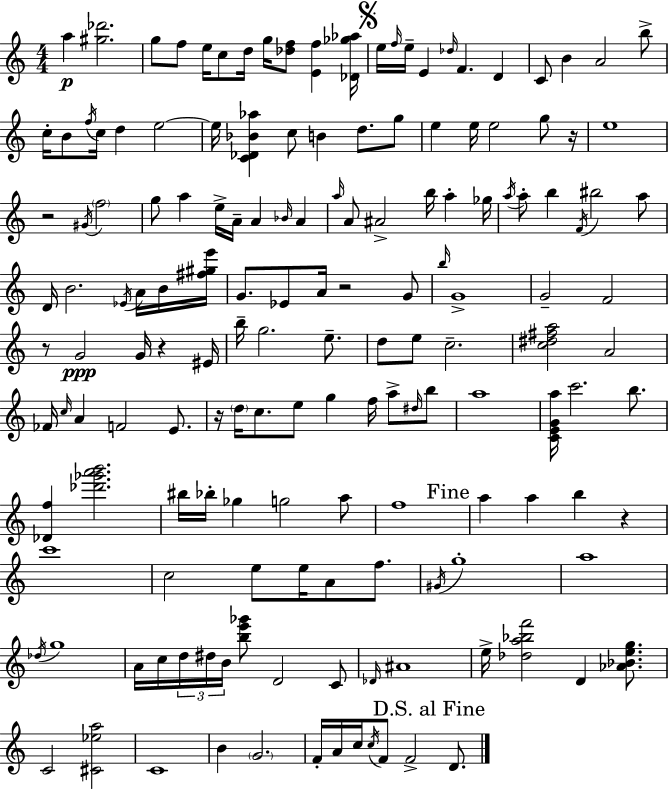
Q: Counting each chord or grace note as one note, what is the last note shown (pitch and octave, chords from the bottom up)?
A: D4